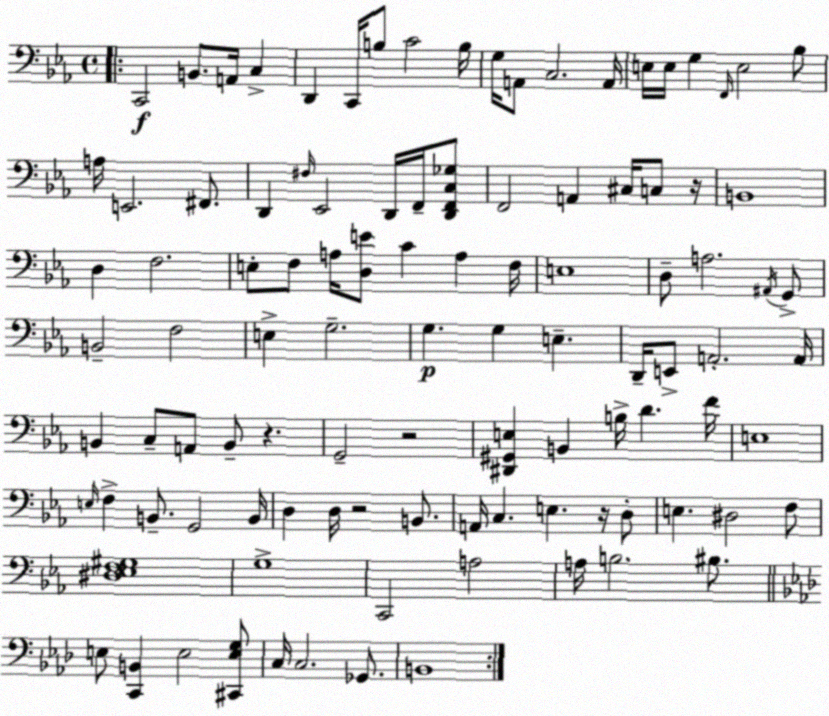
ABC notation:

X:1
T:
M:C
L:1/8
K:Cm clef=bass
|: !f!C,,4 =B,,3/2 =A,,/2 !accent!C,2 | D,,2 C,,/2 =B, C4 =B,/2 | G,/2 =A,, C,6 =A,,/2 | =E,/2 =E,/2 G,2 {F,,/2} =E,4 B, |
=A,/2 =E,,6 ^F,,3/2 | D,,2 {^F,/2} E,,4 D,,/2 !tenuto!=F,,/2 [D,,=F,,C,_G,] | F,,4 =A,,2 ^C,/2 =C, z/2 | =B,,8 |
D,2 F,6 | .=E, F, =A,/2 [D,=E] C2 =A,2 F,/2 | =E,8 | !tenuto!D, =A,6 {/^A,,/2} !accent!G,, |
!tenuto!=B,,4 F,4 | !accent!=E,2 !tenuto!G,6 | !p!G,3 G,2 !tenuto!=E,3 | !tenuto!D,,/2 !accent!=E,, .=A,,6 =A,,/2 |
=B,,2 !tenuto!C, =A,, !tenuto!=B,, z3 | !tenuto!G,,4 z4 | [^D,,^G,,=E,]2 =B,,2 !accent!=B,/2 =D3 F/2 | =E,8 |
{=E,/2} !accent!F,2 !tenuto!=B,,3/2 G,,4 =B,,/2 | D,2 D,/2 z4 =B,,3/2 | =A,,/2 C,3 =E,3 z/2 .D, | =E,3 ^D,4 F, |
[^D,E,F,^G,]8 | !accent!G,8 | C,,4 =A,4 | =A,/2 =B,6 ^B,3/2 ||
K:Ab clef=bass
=E, [C,,=B,,]2 =E,4 [^C,,=E,G,] | C,/2 C,6 _G,,3/2 | =B,,8 :|